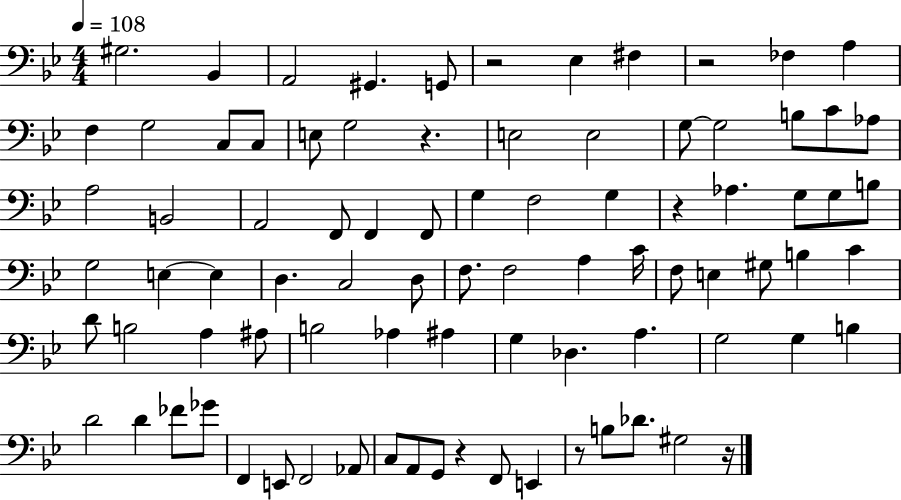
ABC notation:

X:1
T:
M:4/4
L:1/8
Q:1/4=108
K:Bb clef=bass
^G,6 B,,2 | A,,4 ^G,,3 =G,, | z4 E,2 ^F,2 | z4 _F,2 A,2 |
F,2 G,4 C, C, | =E, G,4 z3 | =E,4 =E,4 | G,- G,4 =B, C _A, |
A,4 =B,,4 | A,,4 F,, F,,2 F,, | G,2 F,4 G,2 | z2 _A,3 G, G, =B, |
G,4 =E,2- =E,2 | D,3 C,4 D, | F,3/2 F,4 A,2 C/2 | F, =E,2 ^G, =B,2 C2 |
D =B,4 A,2 ^A, | =B,4 _A,2 ^A,2 | G,2 _D,3 A,3 | G,4 G,2 =B,2 |
D4 D2 _F _G | F,,2 =E,, F,,4 _A,, | C, A,, G,, z2 F,, =E,,2 | z =B, _D3/2 ^G,4 z/2 |]